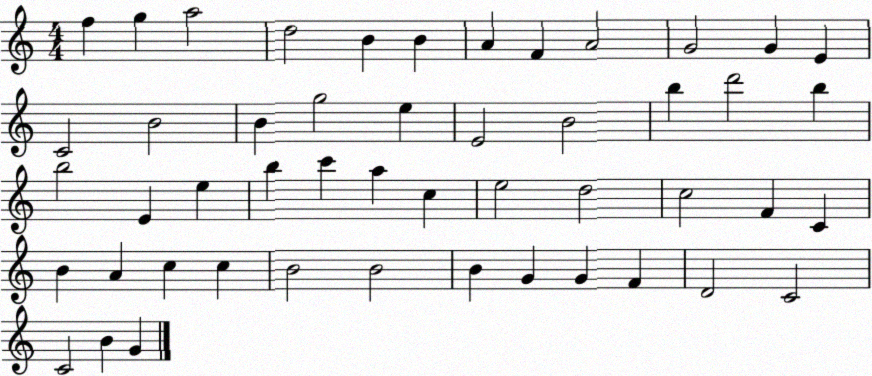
X:1
T:
M:4/4
L:1/8
K:C
f2 g2 a4 | d4 B2 B2 | A2 F2 A4 | G4 G2 E2 |
C4 B4 | B2 g4 e2 | E4 B4 | b2 d'4 b2 |
b4 E2 e2 | b2 c'2 a2 c2 | e4 d4 | c4 F2 C2 |
B2 A2 c2 c2 | B4 B4 | B2 G2 G2 F2 | D4 C4 |
C4 B2 G2 |]